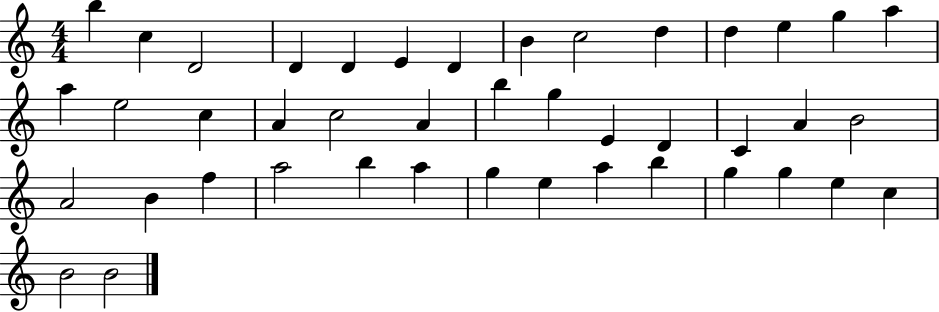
B5/q C5/q D4/h D4/q D4/q E4/q D4/q B4/q C5/h D5/q D5/q E5/q G5/q A5/q A5/q E5/h C5/q A4/q C5/h A4/q B5/q G5/q E4/q D4/q C4/q A4/q B4/h A4/h B4/q F5/q A5/h B5/q A5/q G5/q E5/q A5/q B5/q G5/q G5/q E5/q C5/q B4/h B4/h